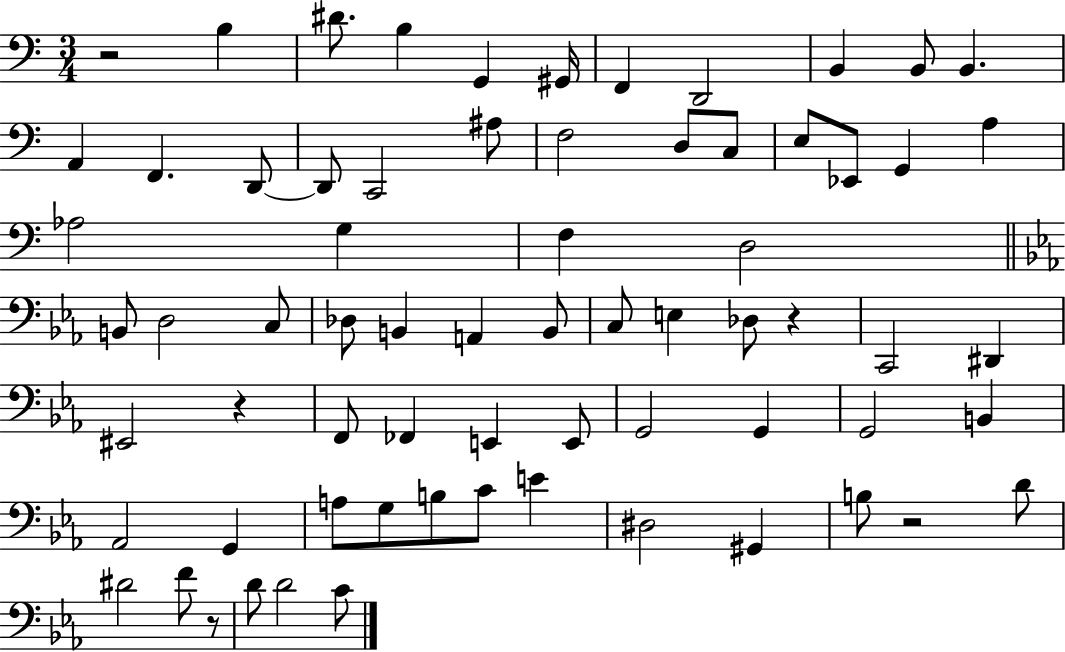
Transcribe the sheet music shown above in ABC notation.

X:1
T:
M:3/4
L:1/8
K:C clef=bass
z4 B,2 | ^D3/2 B,2 G,,2 ^G,,/2 | F,,2 D,,4 | B,,2 B,, B,,3 |
A,,2 F,,3 D,,- | D,, C,,4 ^A, | F,4 D, C, | E, _E,, G,,2 A,2 |
_A,4 G,2 | F,2 D,4 ||
K:Eb clef=bass
=B,, D,4 C, | _D, =B,,2 =A,,2 =B,, | C, =E,2 _D, z2 | C,,4 ^D,,2 |
^E,,4 z2 | F,, _F,,2 =E,,2 =E,, | G,,4 G,,2 | G,,4 =B,,2 |
A,,4 G,,2 | =A, G, =B, C =E2 | ^D,4 ^G,,2 | =B, z4 D |
^D4 F z | D D4 C |]